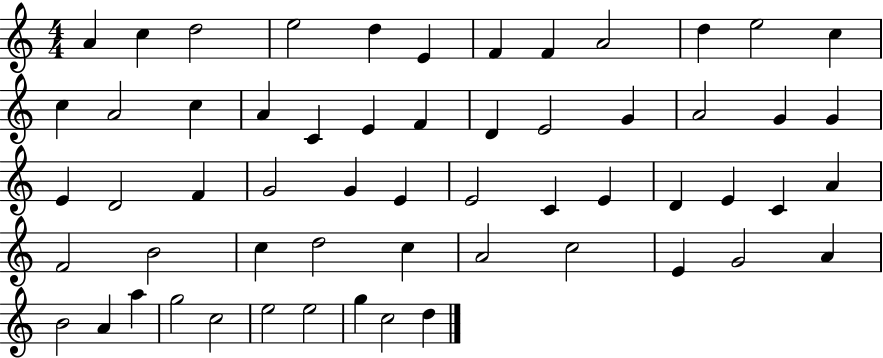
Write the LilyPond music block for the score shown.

{
  \clef treble
  \numericTimeSignature
  \time 4/4
  \key c \major
  a'4 c''4 d''2 | e''2 d''4 e'4 | f'4 f'4 a'2 | d''4 e''2 c''4 | \break c''4 a'2 c''4 | a'4 c'4 e'4 f'4 | d'4 e'2 g'4 | a'2 g'4 g'4 | \break e'4 d'2 f'4 | g'2 g'4 e'4 | e'2 c'4 e'4 | d'4 e'4 c'4 a'4 | \break f'2 b'2 | c''4 d''2 c''4 | a'2 c''2 | e'4 g'2 a'4 | \break b'2 a'4 a''4 | g''2 c''2 | e''2 e''2 | g''4 c''2 d''4 | \break \bar "|."
}